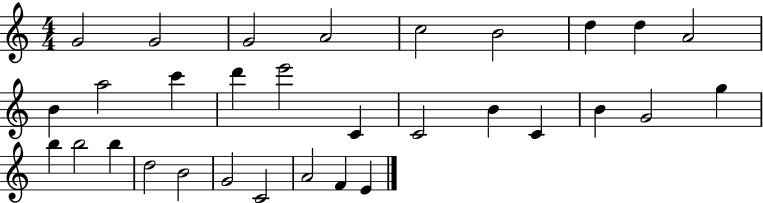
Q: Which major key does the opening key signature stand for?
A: C major